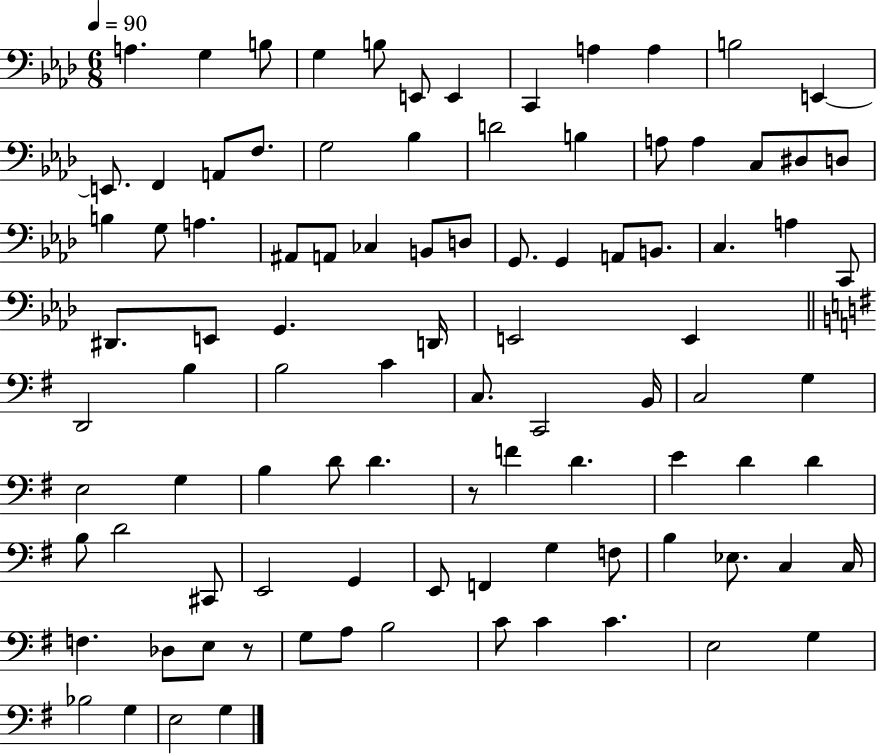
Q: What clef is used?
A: bass